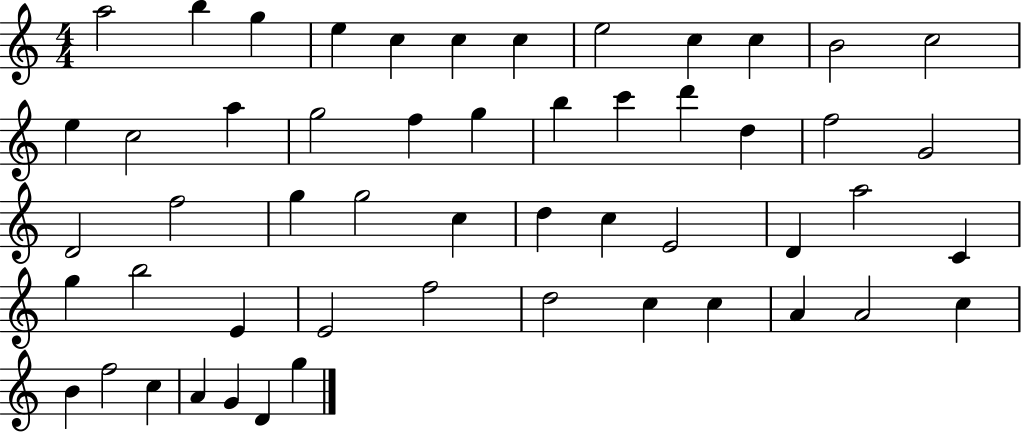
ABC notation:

X:1
T:
M:4/4
L:1/8
K:C
a4 b2 g2 | e2 c2 c2 c2 | e4 c2 c2 | B4 c4 |
e2 c4 a2 | g4 f2 g2 | b2 c'2 d'2 d2 | f4 G4 |
D4 f4 | g2 g4 c2 | d2 c2 E4 | D2 a4 C2 |
g2 b4 E2 | E4 f4 | d4 c2 c2 | A2 A4 c2 |
B2 f4 c2 | A2 G2 D2 g2 |]